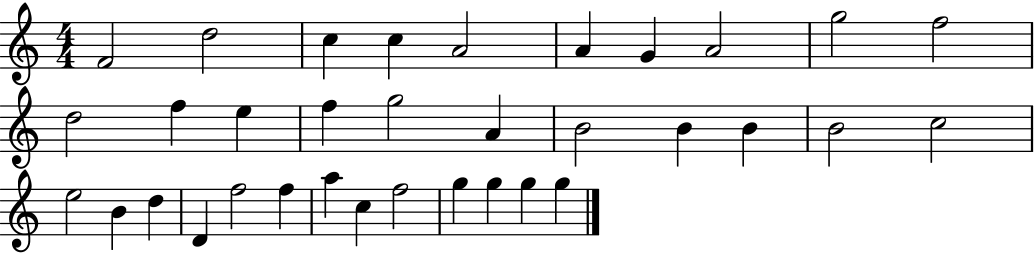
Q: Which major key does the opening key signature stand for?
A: C major